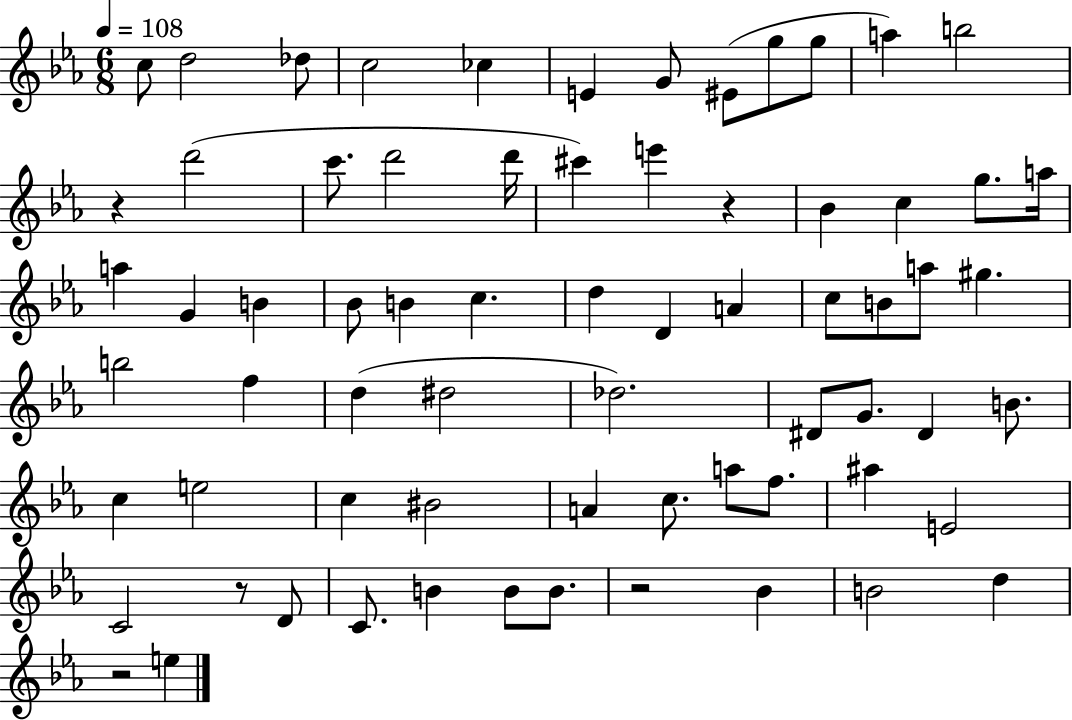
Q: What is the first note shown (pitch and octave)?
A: C5